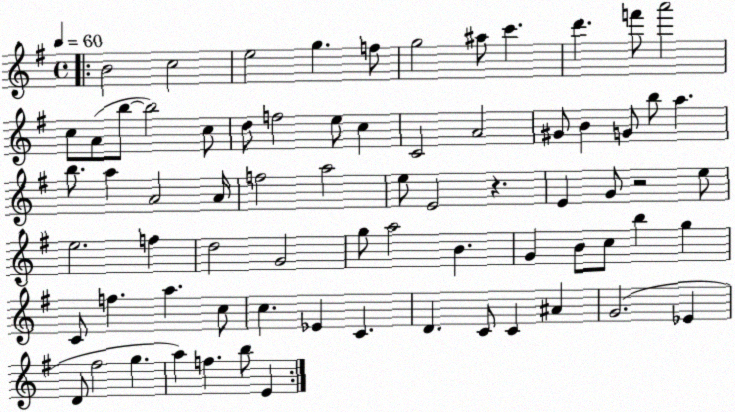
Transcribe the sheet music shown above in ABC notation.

X:1
T:
M:C
L:1/8
Q:1/4=60
K:G
|: B4 c4 | e4 g3 =f | g4 ^a c'3 | d'3 =f' a'4 |
c (A b- b4) c | d =f4 e c2 | C4 A4 | ^G B2 =G b a3 |
b3/2 a2 A4 A/2 | =f4 a4 | e E4 z3 | E2 G z4 e |
e6 =f2 | d4 G4 | g a4 B3 | G2 B c b2 g2 |
C =f3 a3 c | c3 _E2 C3 | D3 C C2 ^A2 | (G6 _E2 |
D f4 g3 | a2) =f3 b E2 :|